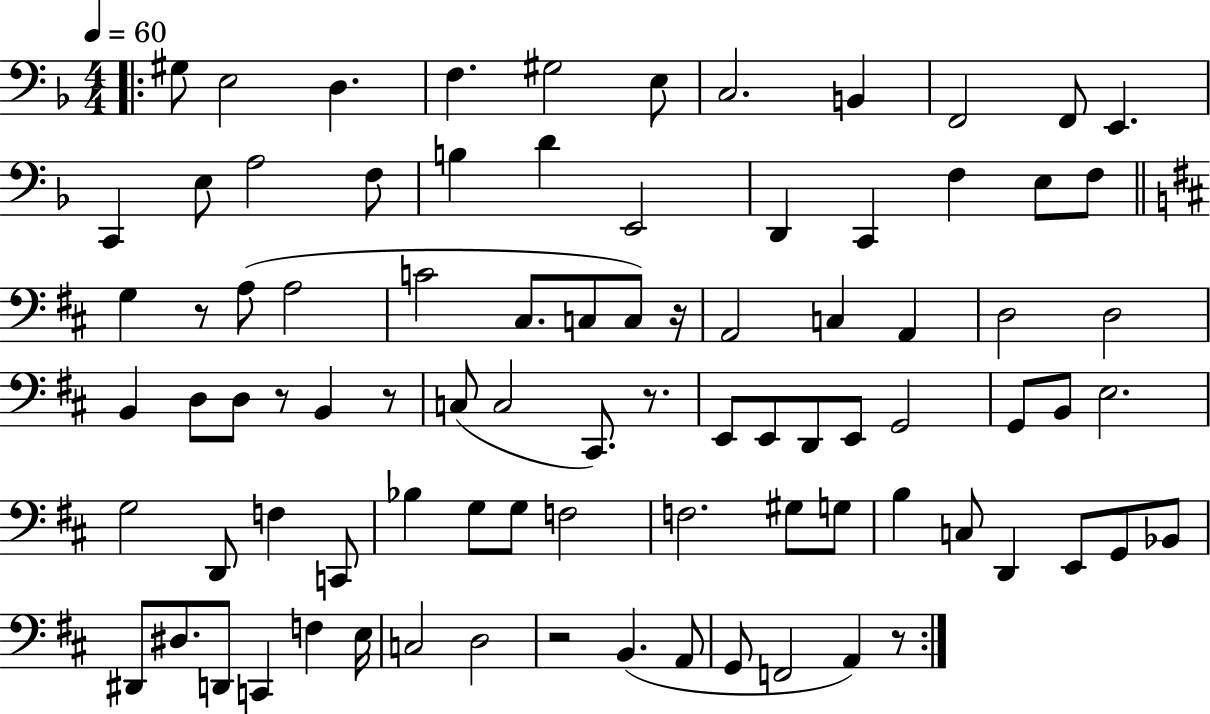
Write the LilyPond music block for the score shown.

{
  \clef bass
  \numericTimeSignature
  \time 4/4
  \key f \major
  \tempo 4 = 60
  \repeat volta 2 { \bar ".|:" gis8 e2 d4. | f4. gis2 e8 | c2. b,4 | f,2 f,8 e,4. | \break c,4 e8 a2 f8 | b4 d'4 e,2 | d,4 c,4 f4 e8 f8 | \bar "||" \break \key d \major g4 r8 a8( a2 | c'2 cis8. c8 c8) r16 | a,2 c4 a,4 | d2 d2 | \break b,4 d8 d8 r8 b,4 r8 | c8( c2 cis,8.) r8. | e,8 e,8 d,8 e,8 g,2 | g,8 b,8 e2. | \break g2 d,8 f4 c,8 | bes4 g8 g8 f2 | f2. gis8 g8 | b4 c8 d,4 e,8 g,8 bes,8 | \break dis,8 dis8. d,8 c,4 f4 e16 | c2 d2 | r2 b,4.( a,8 | g,8 f,2 a,4) r8 | \break }
}